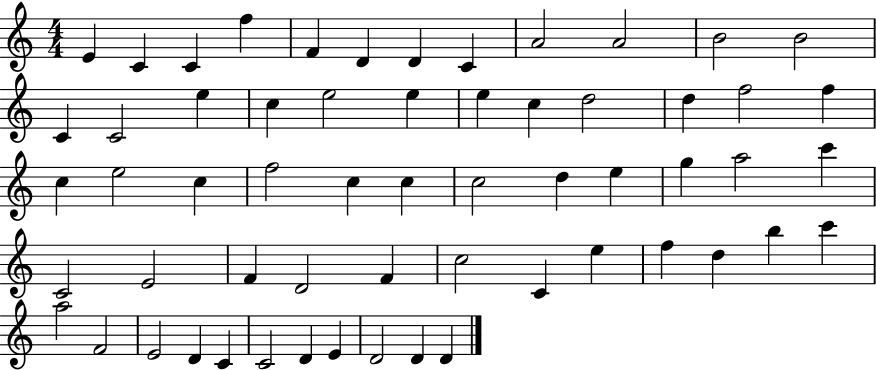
E4/q C4/q C4/q F5/q F4/q D4/q D4/q C4/q A4/h A4/h B4/h B4/h C4/q C4/h E5/q C5/q E5/h E5/q E5/q C5/q D5/h D5/q F5/h F5/q C5/q E5/h C5/q F5/h C5/q C5/q C5/h D5/q E5/q G5/q A5/h C6/q C4/h E4/h F4/q D4/h F4/q C5/h C4/q E5/q F5/q D5/q B5/q C6/q A5/h F4/h E4/h D4/q C4/q C4/h D4/q E4/q D4/h D4/q D4/q